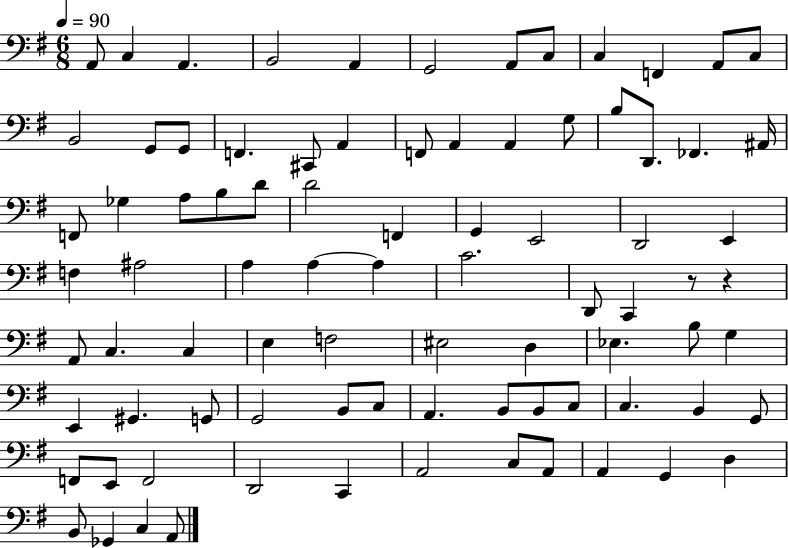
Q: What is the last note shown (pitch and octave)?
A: A2